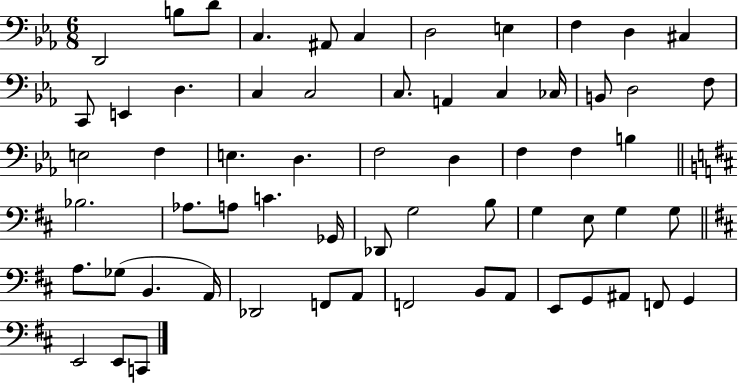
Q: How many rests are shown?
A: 0